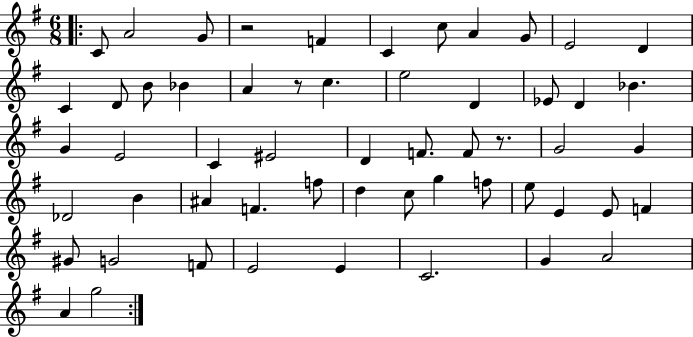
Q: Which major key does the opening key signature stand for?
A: G major